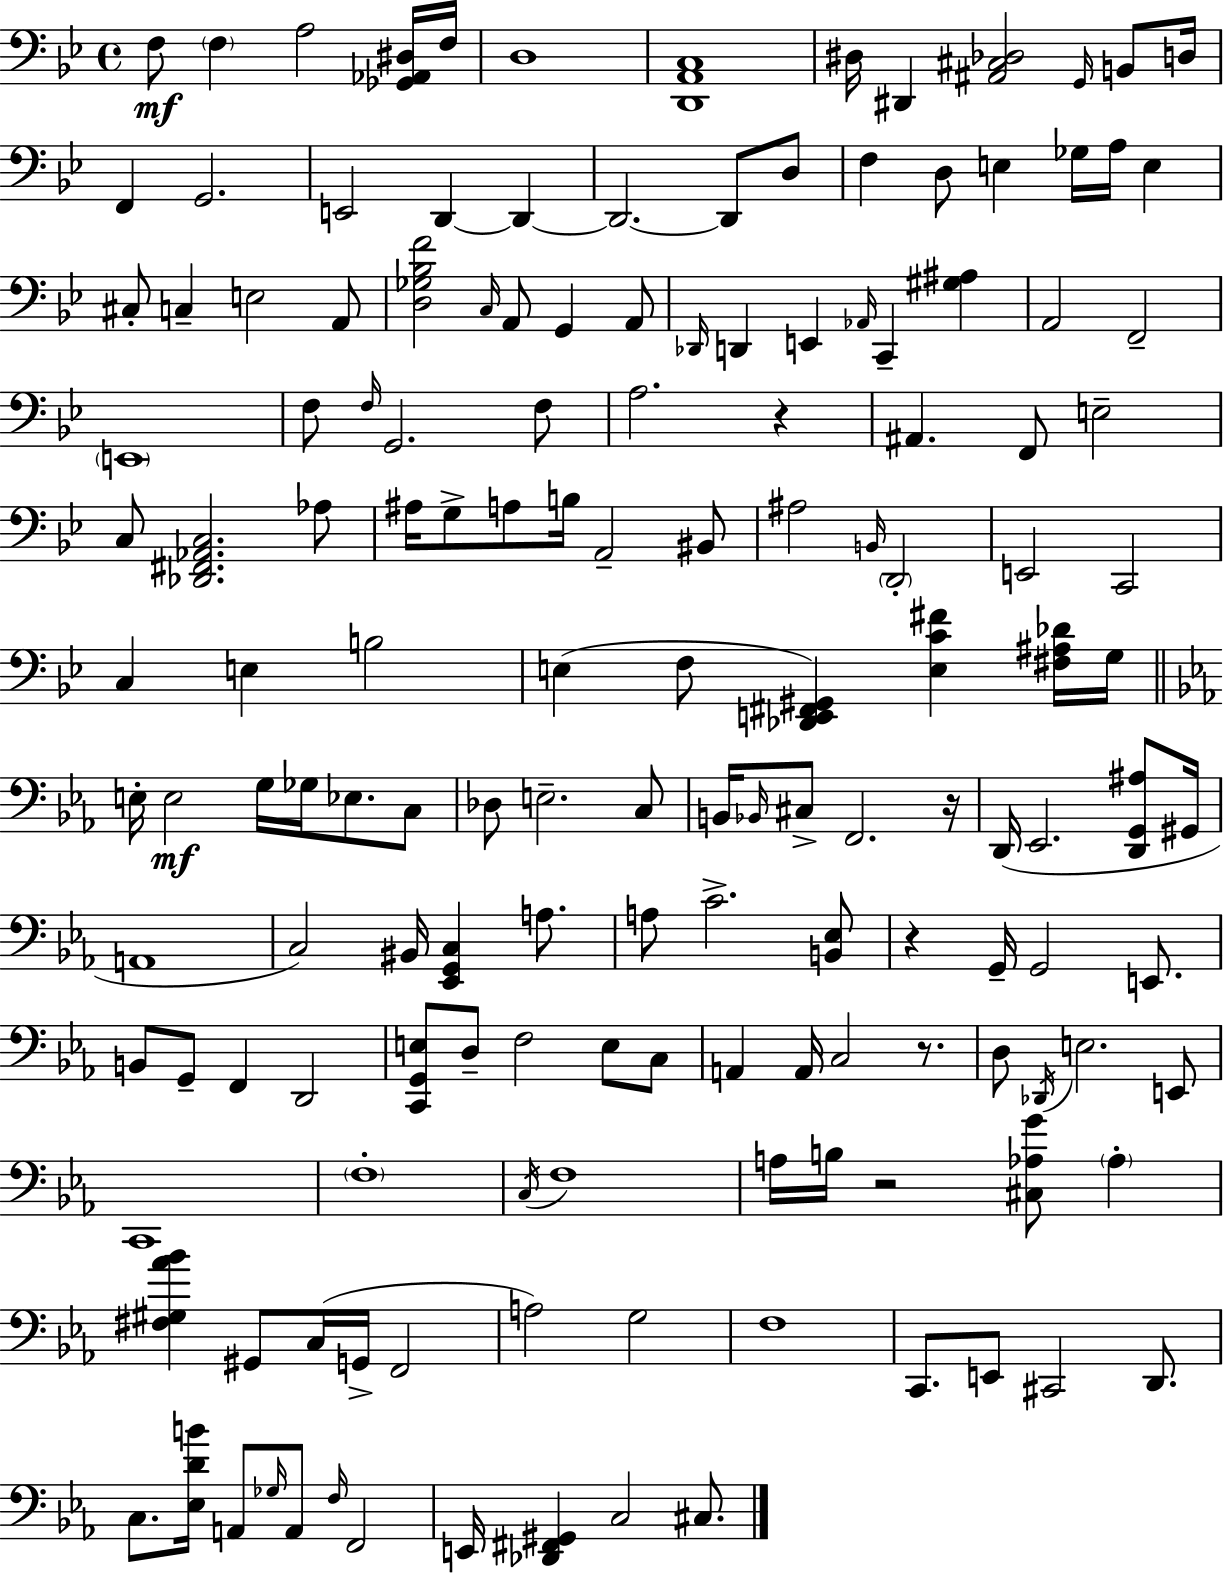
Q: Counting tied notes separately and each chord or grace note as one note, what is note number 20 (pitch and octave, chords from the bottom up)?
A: D2